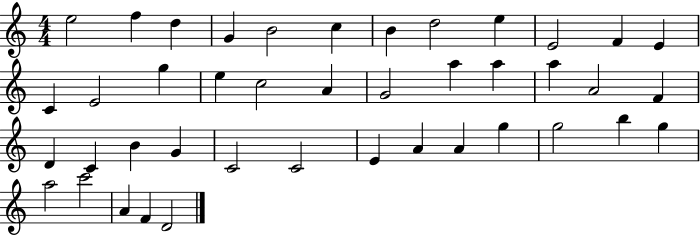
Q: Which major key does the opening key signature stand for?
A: C major